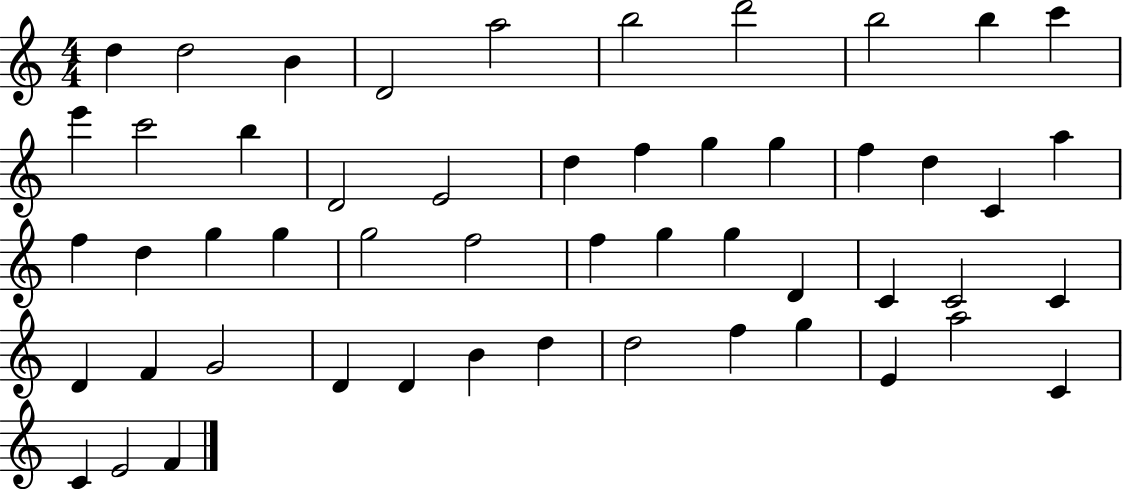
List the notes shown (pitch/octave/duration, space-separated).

D5/q D5/h B4/q D4/h A5/h B5/h D6/h B5/h B5/q C6/q E6/q C6/h B5/q D4/h E4/h D5/q F5/q G5/q G5/q F5/q D5/q C4/q A5/q F5/q D5/q G5/q G5/q G5/h F5/h F5/q G5/q G5/q D4/q C4/q C4/h C4/q D4/q F4/q G4/h D4/q D4/q B4/q D5/q D5/h F5/q G5/q E4/q A5/h C4/q C4/q E4/h F4/q